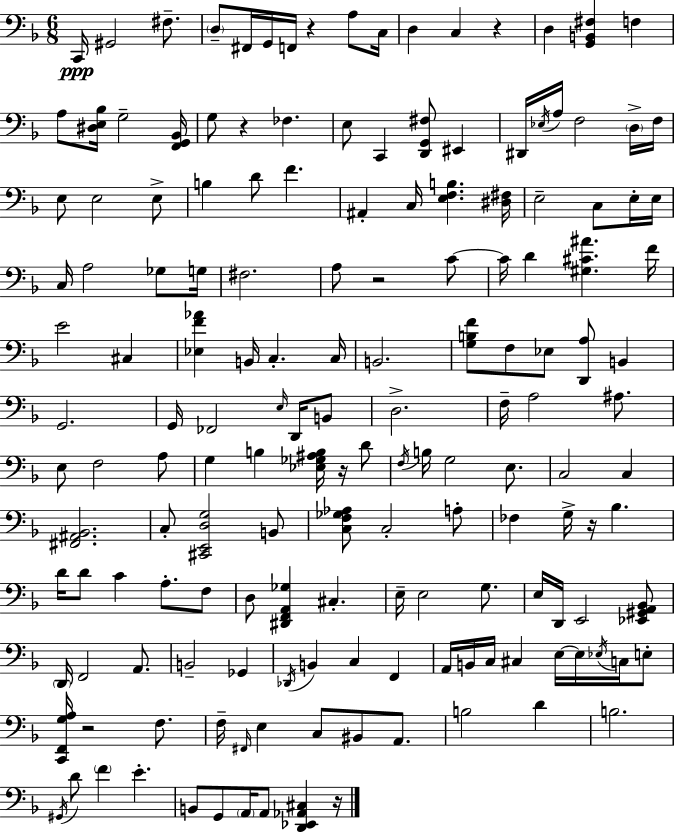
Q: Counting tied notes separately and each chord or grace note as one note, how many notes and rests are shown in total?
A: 161